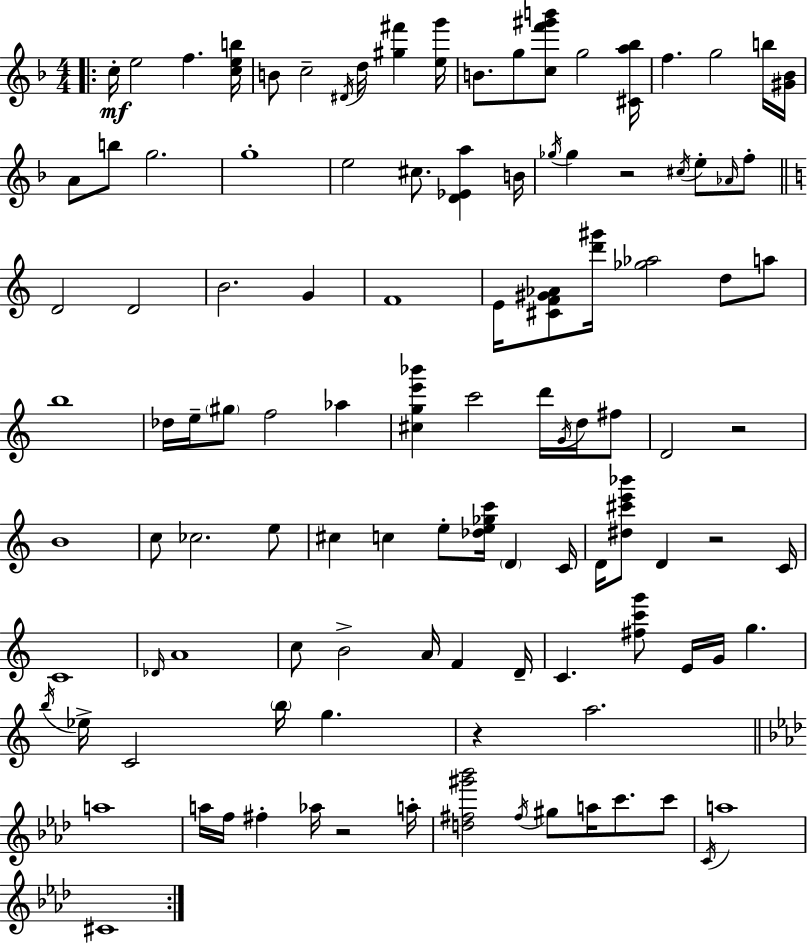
C5/s E5/h F5/q. [C5,E5,B5]/s B4/e C5/h {D#4/s} D5/s [G#5,F#6]/q [E5,G6]/s B4/e. G5/e [C5,F6,G#6,B6]/e G5/h [C#4,A5,Bb5]/s F5/q. G5/h B5/s [G#4,Bb4]/s A4/e B5/e G5/h. G5/w E5/h C#5/e. [D4,Eb4,A5]/q B4/s {Gb5/s} Gb5/q R/h {C#5/s} E5/e {Ab4/s} F5/e D4/h D4/h B4/h. G4/q F4/w E4/s [C#4,F4,G#4,Ab4]/e [D6,G#6]/s [Gb5,Ab5]/h D5/e A5/e B5/w Db5/s E5/s G#5/e F5/h Ab5/q [C#5,G5,E6,Bb6]/q C6/h D6/s {G4/s} D5/s F#5/e D4/h R/h B4/w C5/e Cb5/h. E5/e C#5/q C5/q E5/e [Db5,E5,Gb5,C6]/s D4/q C4/s D4/s [D#5,C#6,E6,Bb6]/e D4/q R/h C4/s C4/w {Db4/s} A4/w C5/e B4/h A4/s F4/q D4/s C4/q. [F#5,C6,G6]/e E4/s G4/s G5/q. {B5/s} Eb5/s C4/h B5/s G5/q. R/q A5/h. A5/w A5/s F5/s F#5/q Ab5/s R/h A5/s [D5,F#5,G#6,Bb6]/h {F#5/s} G#5/e A5/s C6/e. C6/e {C4/s} A5/w C#4/w